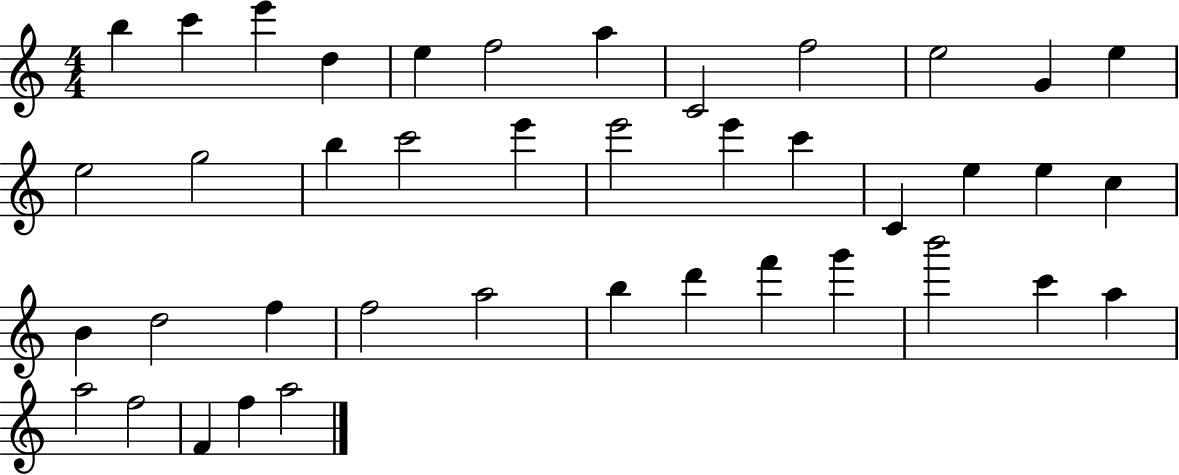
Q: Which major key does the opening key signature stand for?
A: C major